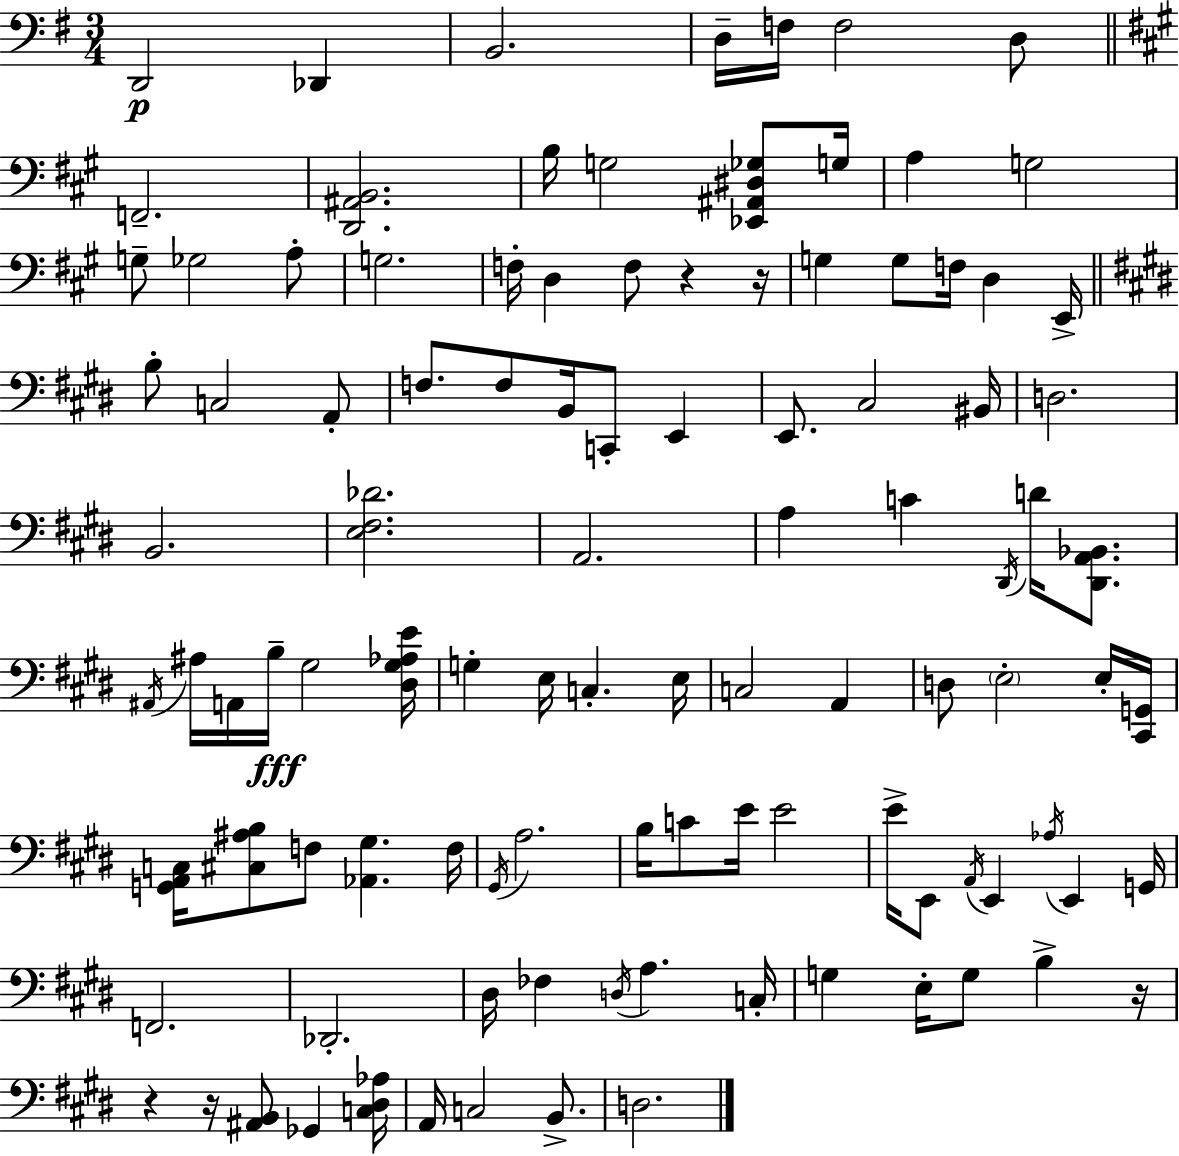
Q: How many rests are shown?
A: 5